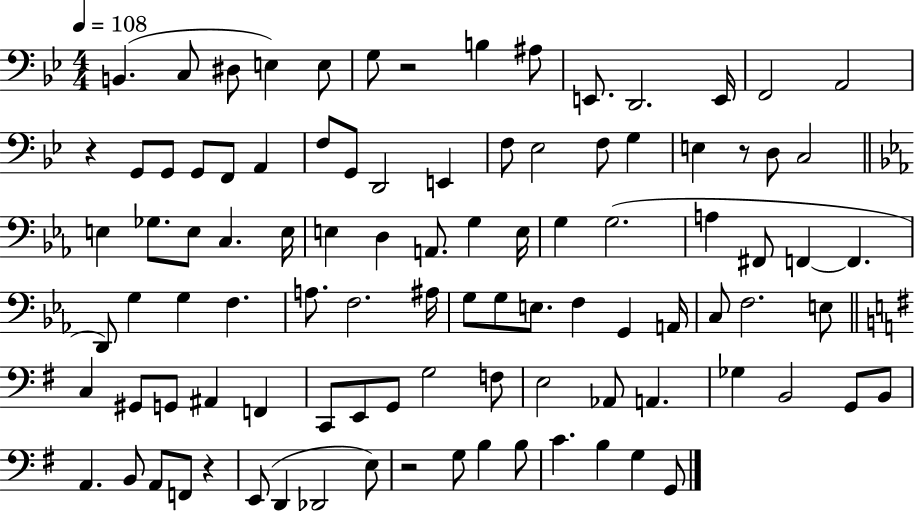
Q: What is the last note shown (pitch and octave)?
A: G2